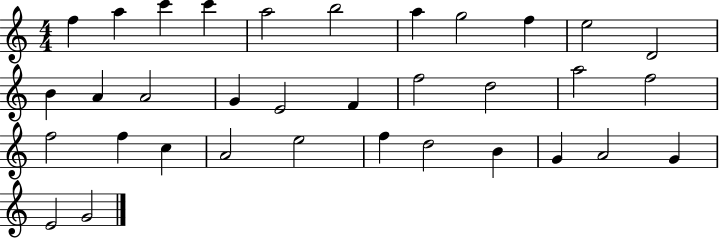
X:1
T:
M:4/4
L:1/8
K:C
f2 a2 c'2 c'2 | a4 b4 | a2 g4 f2 | e4 D4 |
B2 A2 A4 | G2 E4 F2 | f4 d4 | a4 f4 |
f4 f2 c2 | A4 e4 | f2 d4 B2 | G2 A4 G2 |
E4 G4 |]